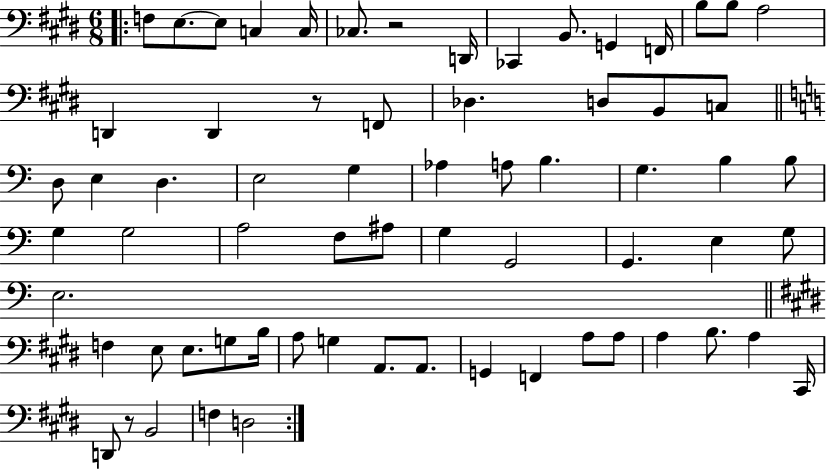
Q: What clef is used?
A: bass